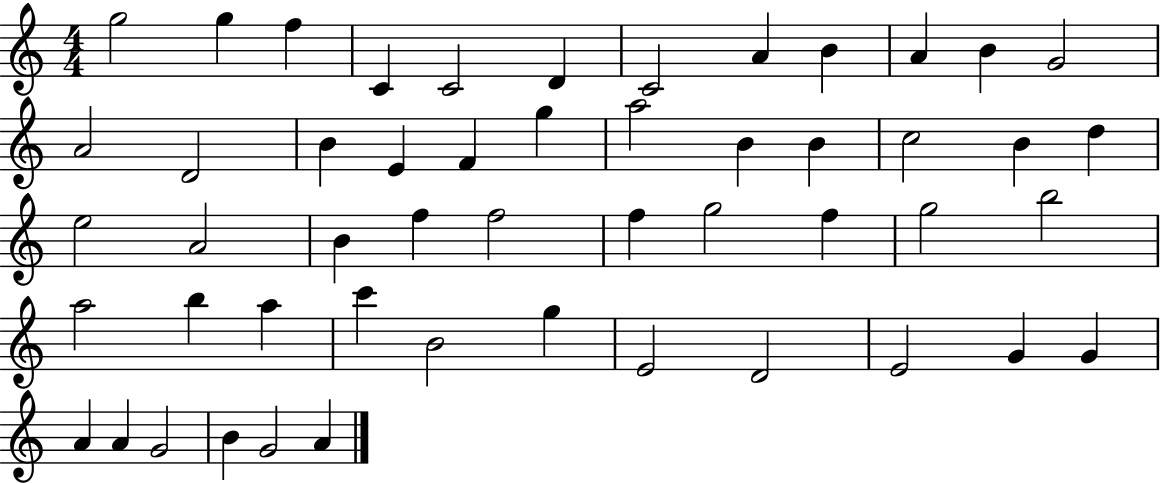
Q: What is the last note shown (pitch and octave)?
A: A4